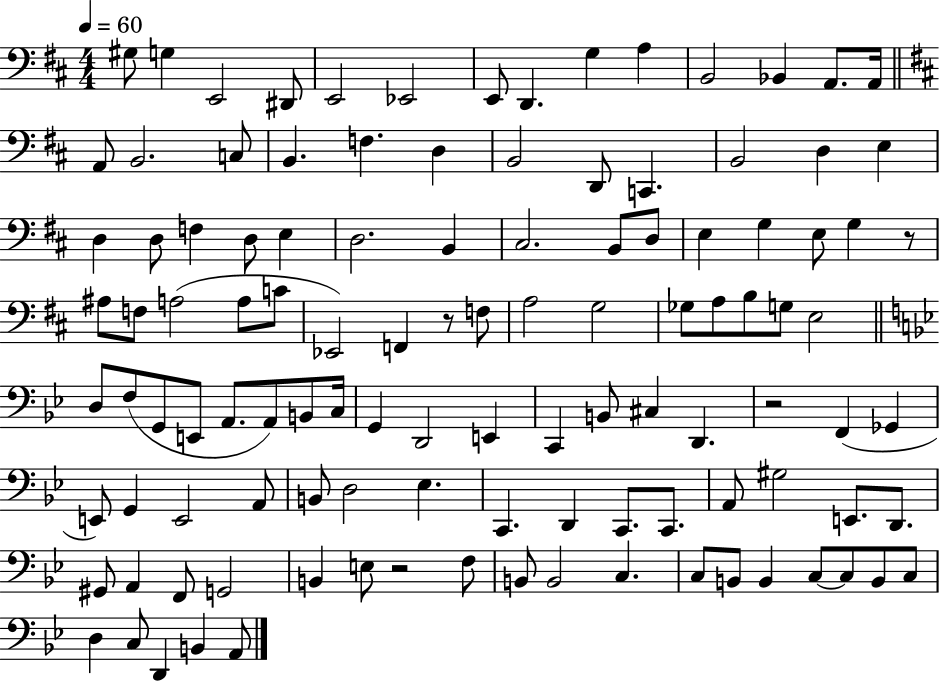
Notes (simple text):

G#3/e G3/q E2/h D#2/e E2/h Eb2/h E2/e D2/q. G3/q A3/q B2/h Bb2/q A2/e. A2/s A2/e B2/h. C3/e B2/q. F3/q. D3/q B2/h D2/e C2/q. B2/h D3/q E3/q D3/q D3/e F3/q D3/e E3/q D3/h. B2/q C#3/h. B2/e D3/e E3/q G3/q E3/e G3/q R/e A#3/e F3/e A3/h A3/e C4/e Eb2/h F2/q R/e F3/e A3/h G3/h Gb3/e A3/e B3/e G3/e E3/h D3/e F3/e G2/e E2/e A2/e. A2/e B2/e C3/s G2/q D2/h E2/q C2/q B2/e C#3/q D2/q. R/h F2/q Gb2/q E2/e G2/q E2/h A2/e B2/e D3/h Eb3/q. C2/q. D2/q C2/e. C2/e. A2/e G#3/h E2/e. D2/e. G#2/e A2/q F2/e G2/h B2/q E3/e R/h F3/e B2/e B2/h C3/q. C3/e B2/e B2/q C3/e C3/e B2/e C3/e D3/q C3/e D2/q B2/q A2/e